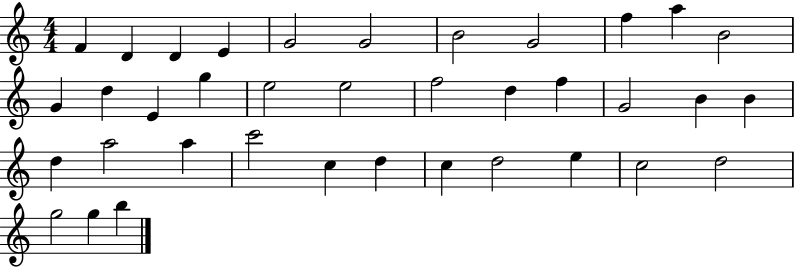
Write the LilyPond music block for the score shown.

{
  \clef treble
  \numericTimeSignature
  \time 4/4
  \key c \major
  f'4 d'4 d'4 e'4 | g'2 g'2 | b'2 g'2 | f''4 a''4 b'2 | \break g'4 d''4 e'4 g''4 | e''2 e''2 | f''2 d''4 f''4 | g'2 b'4 b'4 | \break d''4 a''2 a''4 | c'''2 c''4 d''4 | c''4 d''2 e''4 | c''2 d''2 | \break g''2 g''4 b''4 | \bar "|."
}